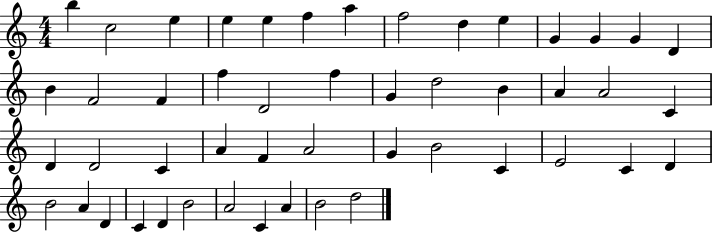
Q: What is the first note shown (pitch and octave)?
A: B5